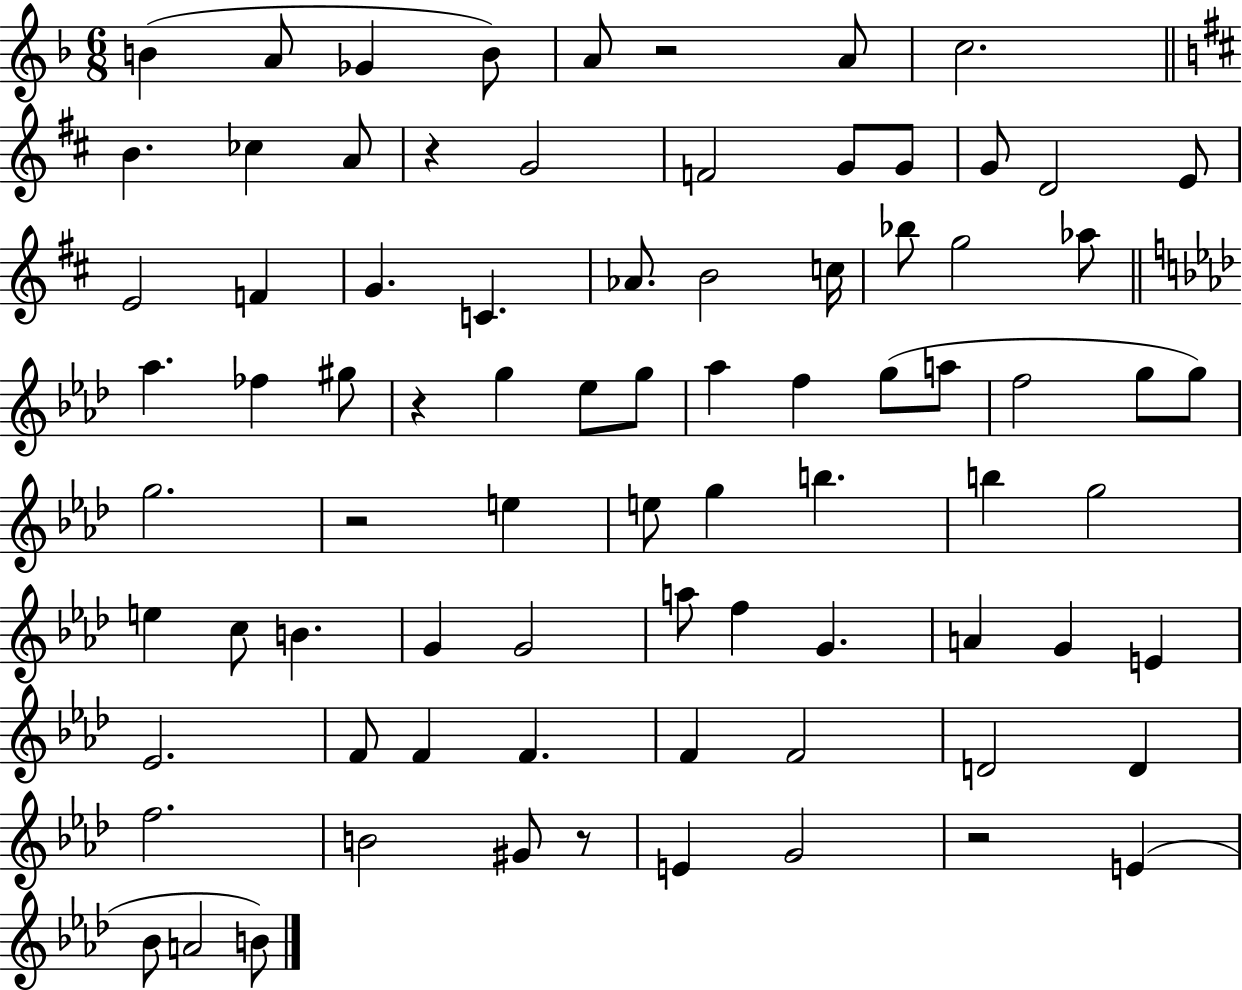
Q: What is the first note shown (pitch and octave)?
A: B4